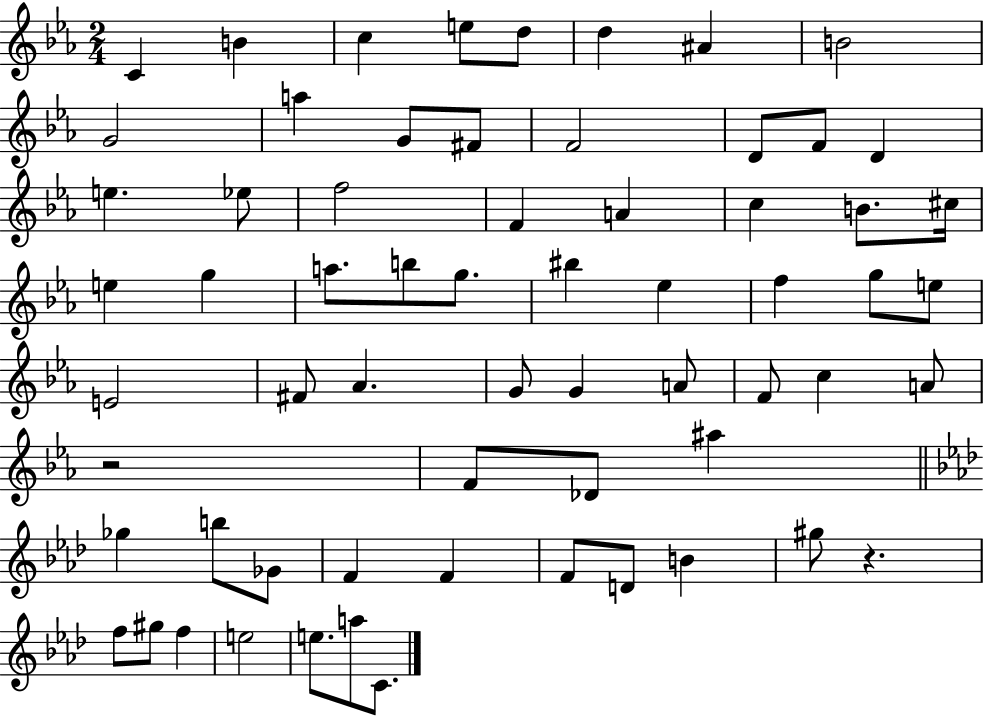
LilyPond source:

{
  \clef treble
  \numericTimeSignature
  \time 2/4
  \key ees \major
  c'4 b'4 | c''4 e''8 d''8 | d''4 ais'4 | b'2 | \break g'2 | a''4 g'8 fis'8 | f'2 | d'8 f'8 d'4 | \break e''4. ees''8 | f''2 | f'4 a'4 | c''4 b'8. cis''16 | \break e''4 g''4 | a''8. b''8 g''8. | bis''4 ees''4 | f''4 g''8 e''8 | \break e'2 | fis'8 aes'4. | g'8 g'4 a'8 | f'8 c''4 a'8 | \break r2 | f'8 des'8 ais''4 | \bar "||" \break \key f \minor ges''4 b''8 ges'8 | f'4 f'4 | f'8 d'8 b'4 | gis''8 r4. | \break f''8 gis''8 f''4 | e''2 | e''8. a''8 c'8. | \bar "|."
}